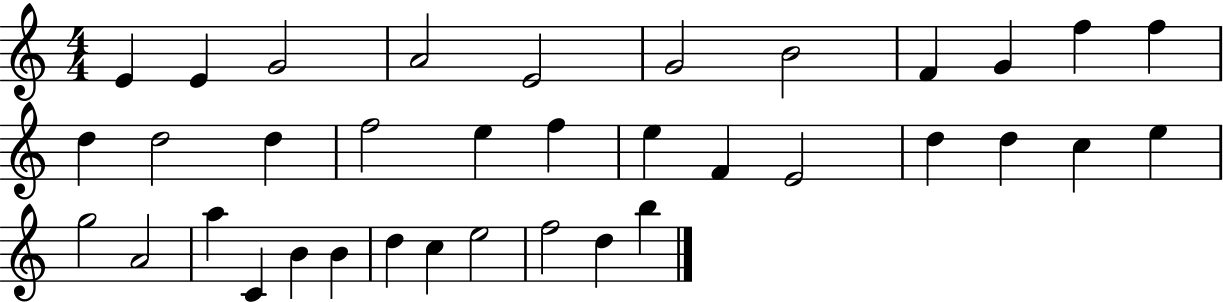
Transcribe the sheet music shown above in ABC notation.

X:1
T:
M:4/4
L:1/8
K:C
E2 E2 G4 | A4 E4 | G4 B4 | F2 G2 f2 f2 |
d2 d4 d2 | f4 e2 f2 | e2 F2 E4 | d2 d2 c2 e2 |
g4 A4 | a2 C2 B2 B2 | d2 c2 e4 | f4 d2 b2 |]